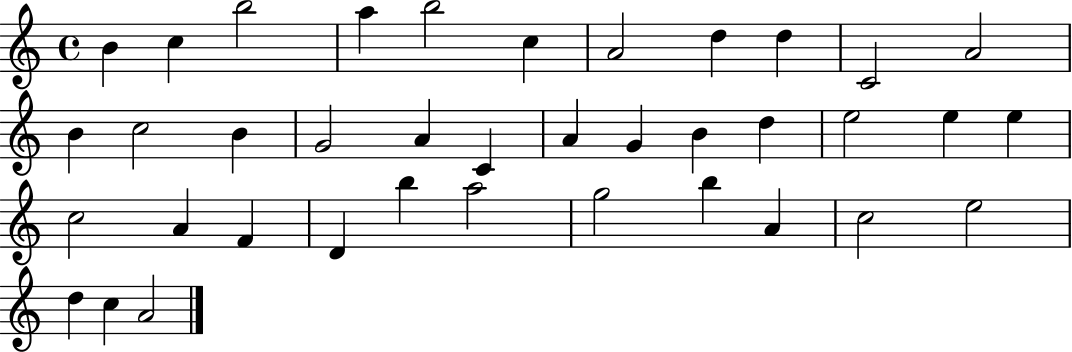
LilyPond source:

{
  \clef treble
  \time 4/4
  \defaultTimeSignature
  \key c \major
  b'4 c''4 b''2 | a''4 b''2 c''4 | a'2 d''4 d''4 | c'2 a'2 | \break b'4 c''2 b'4 | g'2 a'4 c'4 | a'4 g'4 b'4 d''4 | e''2 e''4 e''4 | \break c''2 a'4 f'4 | d'4 b''4 a''2 | g''2 b''4 a'4 | c''2 e''2 | \break d''4 c''4 a'2 | \bar "|."
}